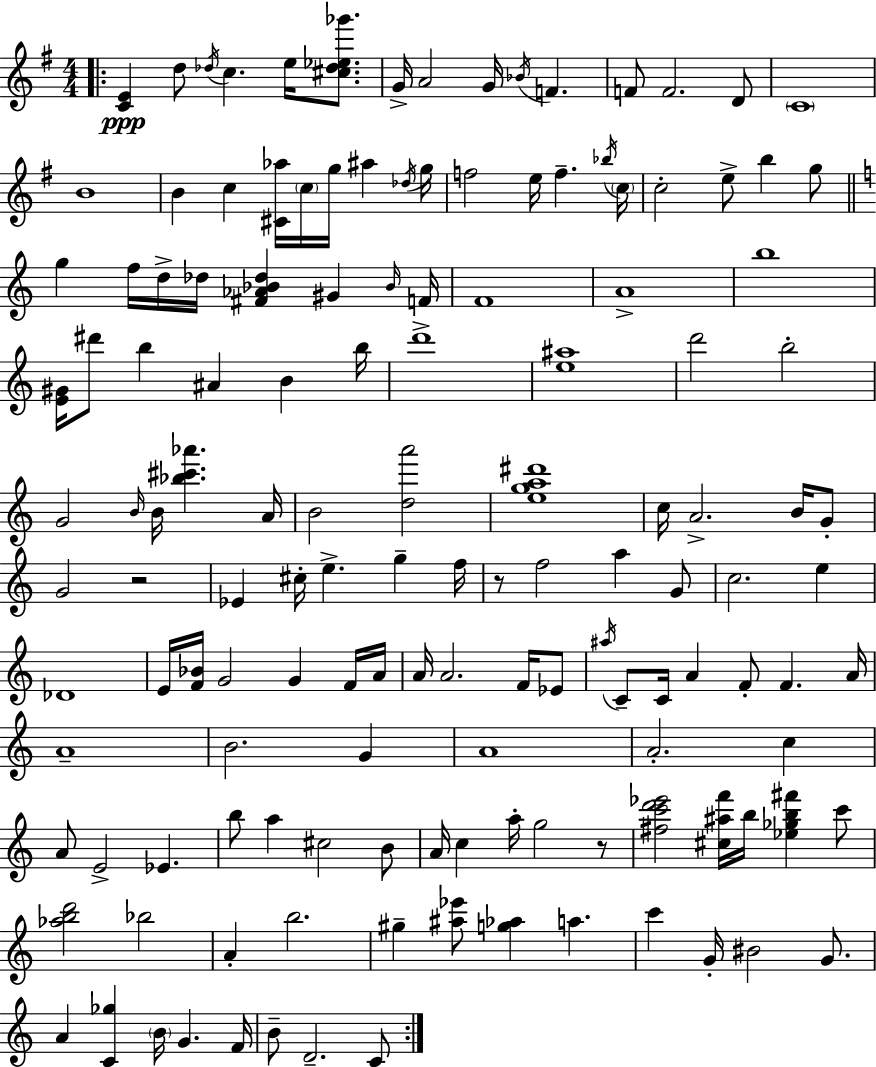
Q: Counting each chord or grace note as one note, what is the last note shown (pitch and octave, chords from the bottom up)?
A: C4